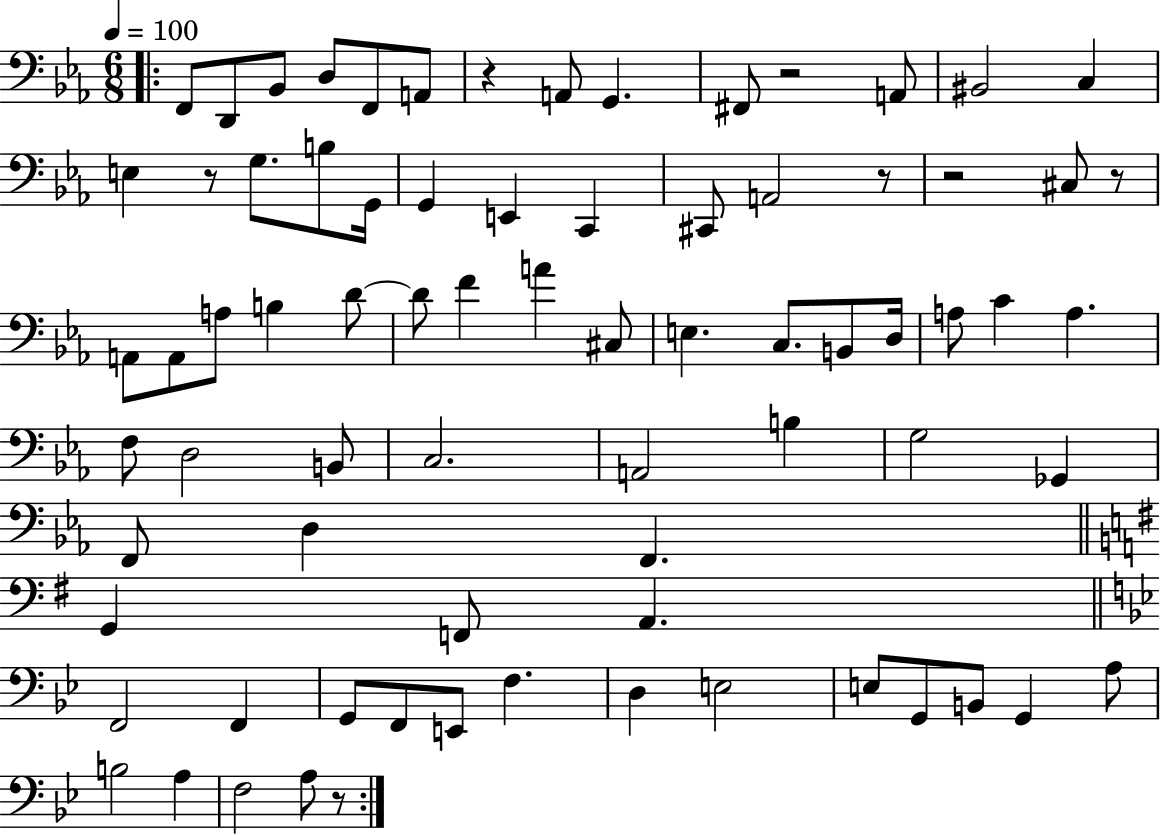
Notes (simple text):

F2/e D2/e Bb2/e D3/e F2/e A2/e R/q A2/e G2/q. F#2/e R/h A2/e B#2/h C3/q E3/q R/e G3/e. B3/e G2/s G2/q E2/q C2/q C#2/e A2/h R/e R/h C#3/e R/e A2/e A2/e A3/e B3/q D4/e D4/e F4/q A4/q C#3/e E3/q. C3/e. B2/e D3/s A3/e C4/q A3/q. F3/e D3/h B2/e C3/h. A2/h B3/q G3/h Gb2/q F2/e D3/q F2/q. G2/q F2/e A2/q. F2/h F2/q G2/e F2/e E2/e F3/q. D3/q E3/h E3/e G2/e B2/e G2/q A3/e B3/h A3/q F3/h A3/e R/e